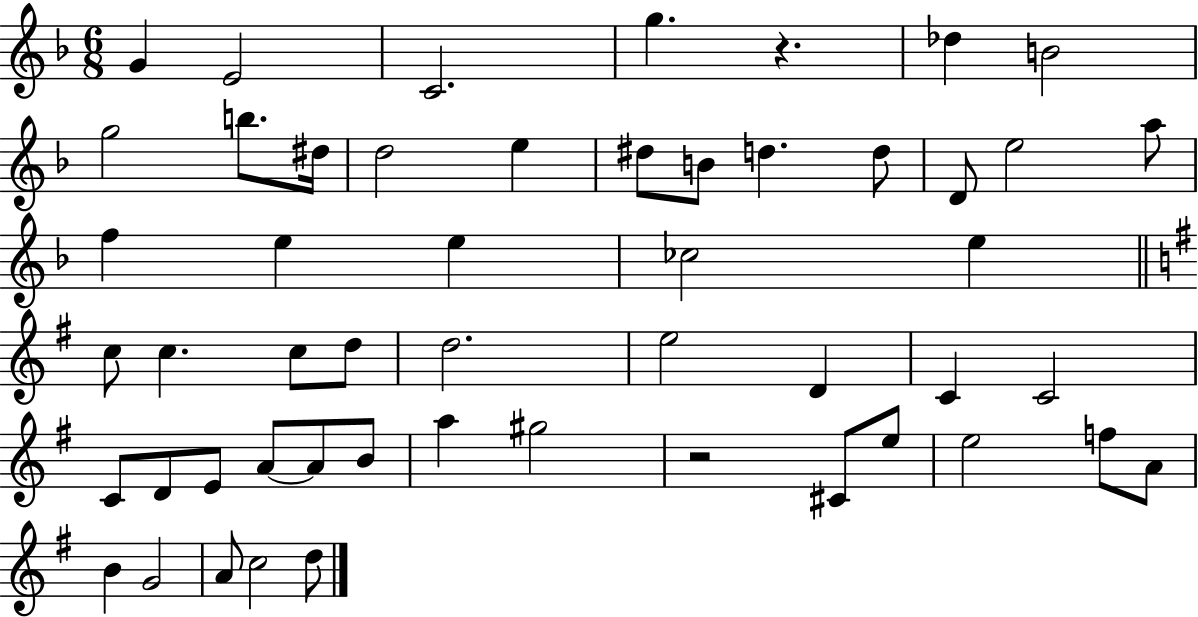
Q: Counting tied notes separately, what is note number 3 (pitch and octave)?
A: C4